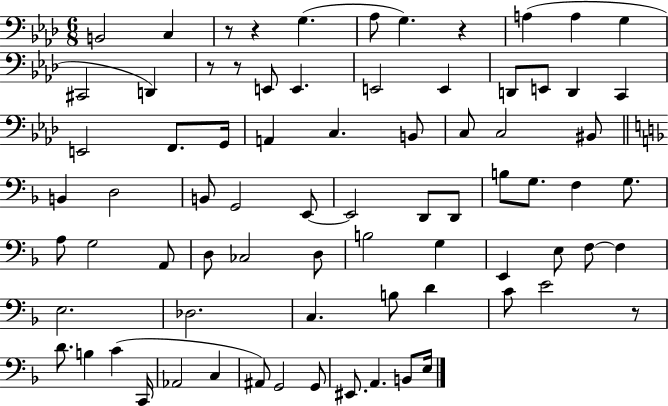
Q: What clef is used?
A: bass